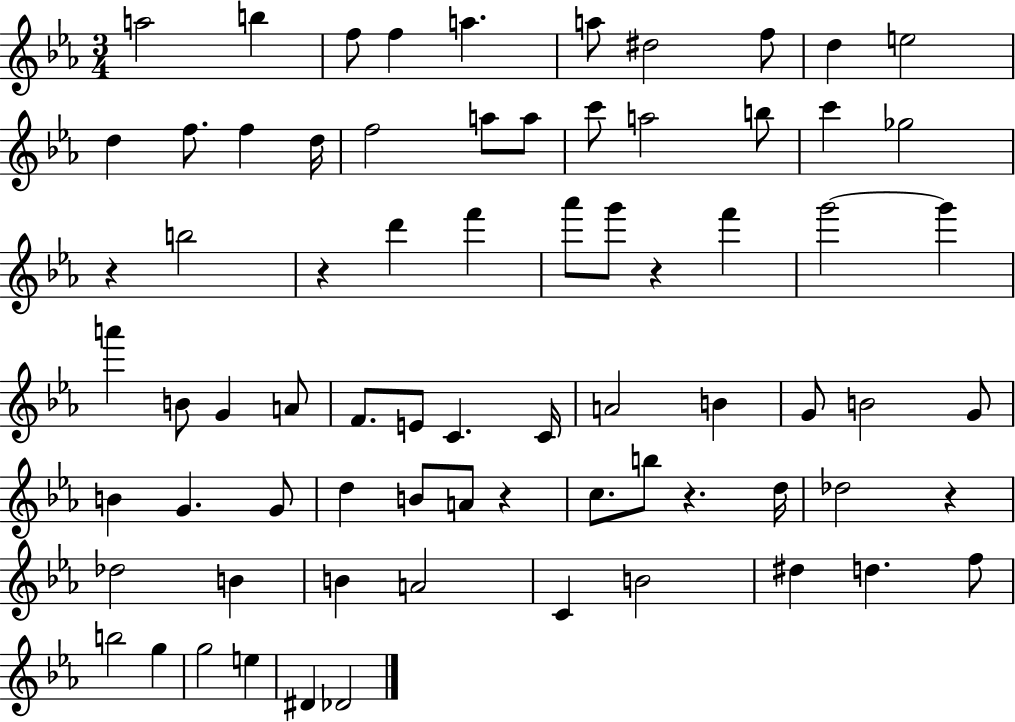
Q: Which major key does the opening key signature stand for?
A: Eb major